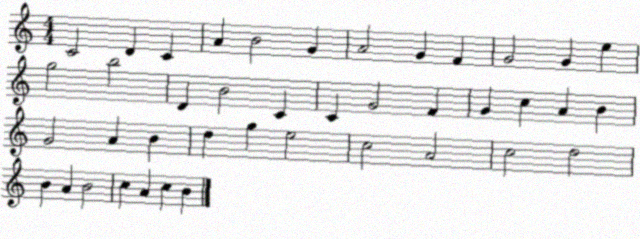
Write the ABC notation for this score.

X:1
T:
M:4/4
L:1/8
K:C
C4 D2 C2 | A2 B4 G2 | A4 G2 F2 | G4 G2 e2 |
g4 b4 | D2 B4 C2 | C2 G4 F2 | G2 c2 A2 B2 |
G4 A2 B2 | d2 g2 e4 | c4 A4 | c4 d4 |
B2 A2 B4 | c2 A2 c2 B2 |]